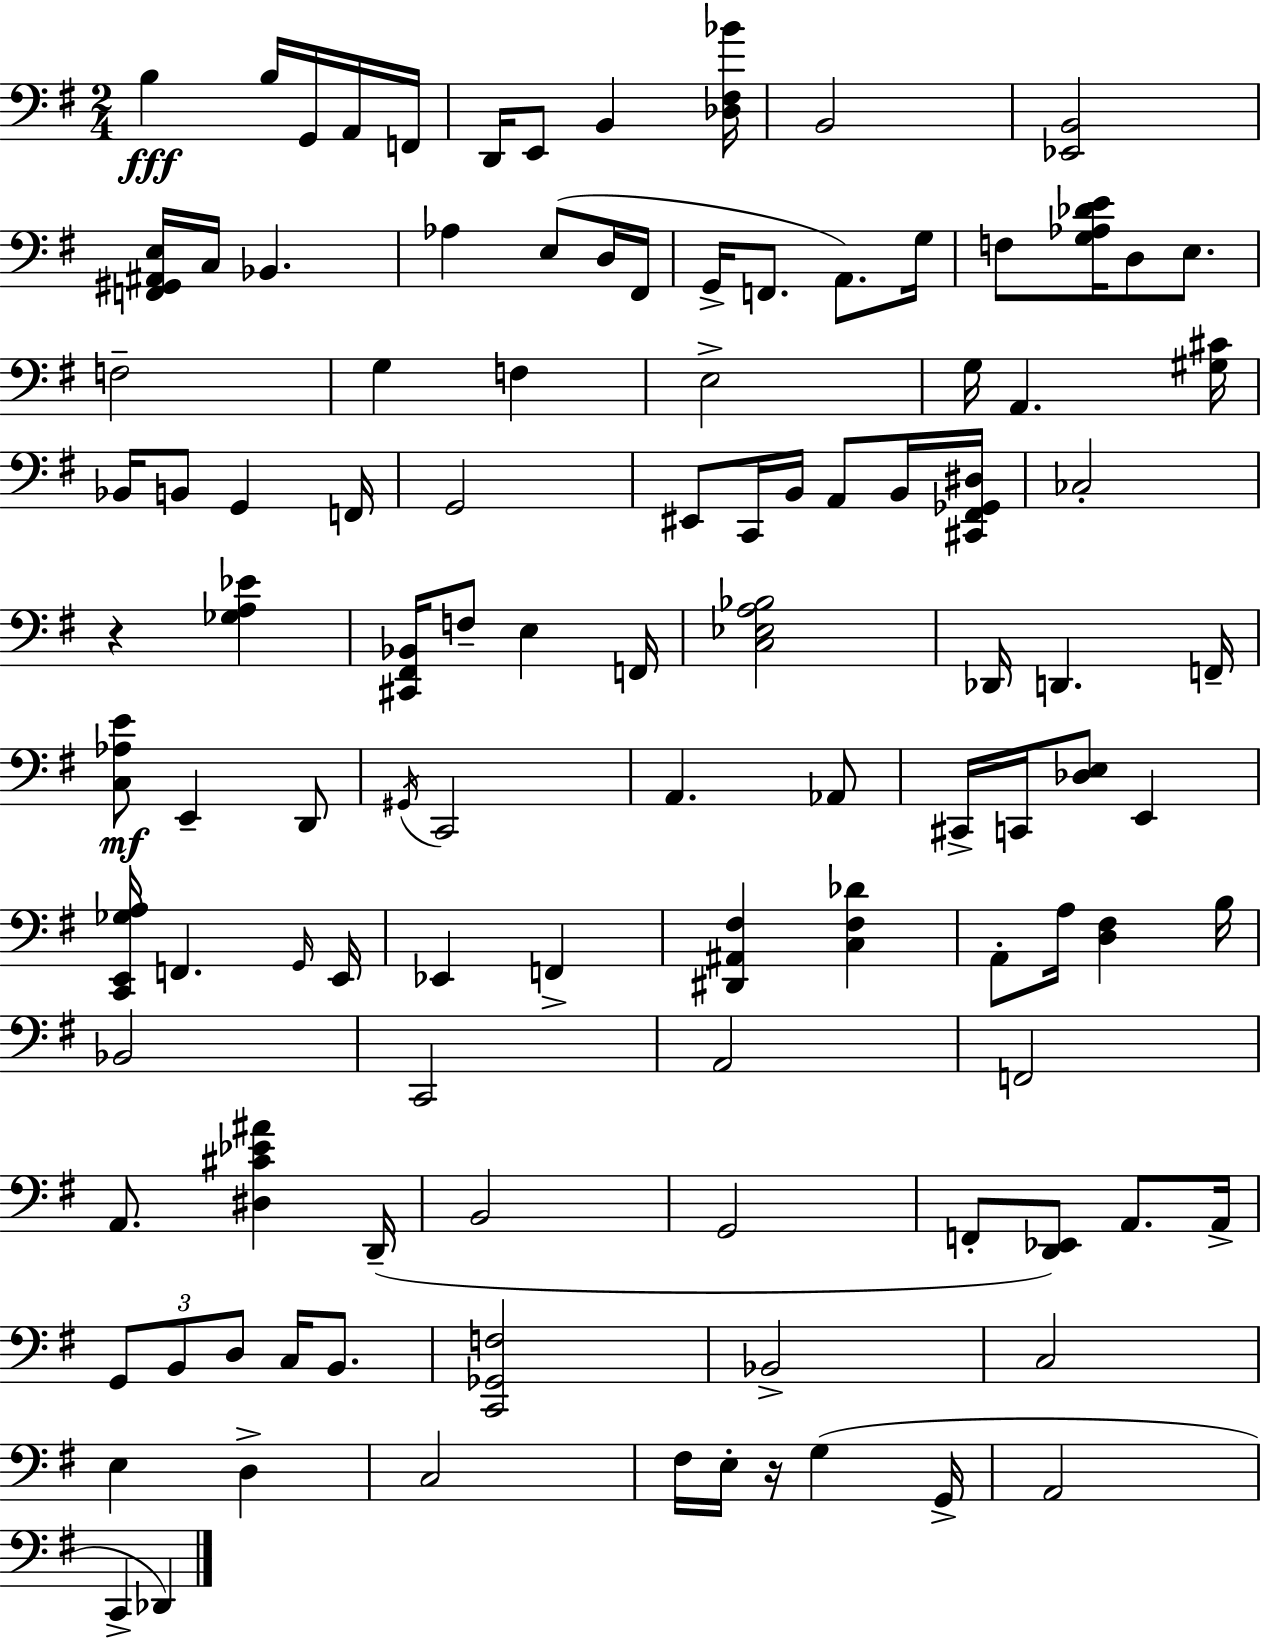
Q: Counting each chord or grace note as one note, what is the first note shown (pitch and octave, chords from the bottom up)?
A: B3